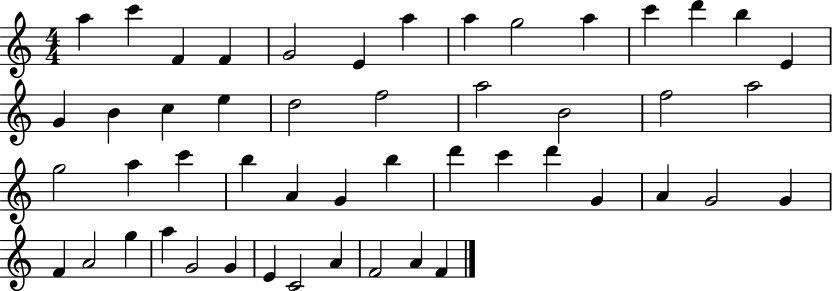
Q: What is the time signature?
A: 4/4